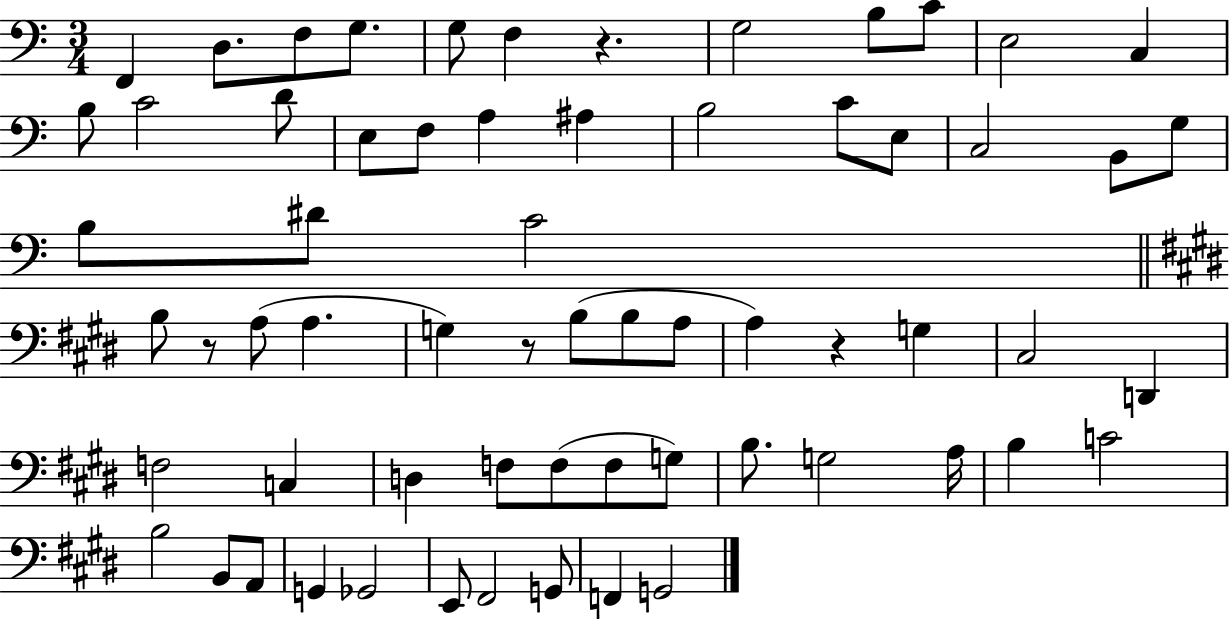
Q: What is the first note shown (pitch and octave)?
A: F2